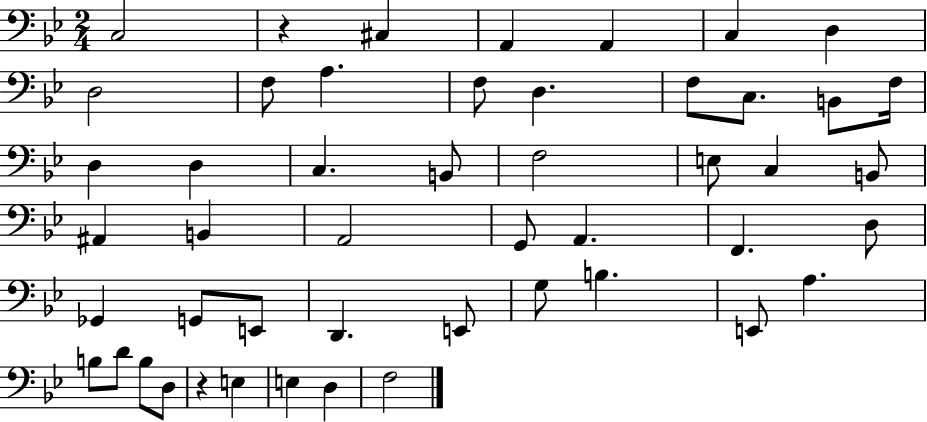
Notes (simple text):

C3/h R/q C#3/q A2/q A2/q C3/q D3/q D3/h F3/e A3/q. F3/e D3/q. F3/e C3/e. B2/e F3/s D3/q D3/q C3/q. B2/e F3/h E3/e C3/q B2/e A#2/q B2/q A2/h G2/e A2/q. F2/q. D3/e Gb2/q G2/e E2/e D2/q. E2/e G3/e B3/q. E2/e A3/q. B3/e D4/e B3/e D3/e R/q E3/q E3/q D3/q F3/h